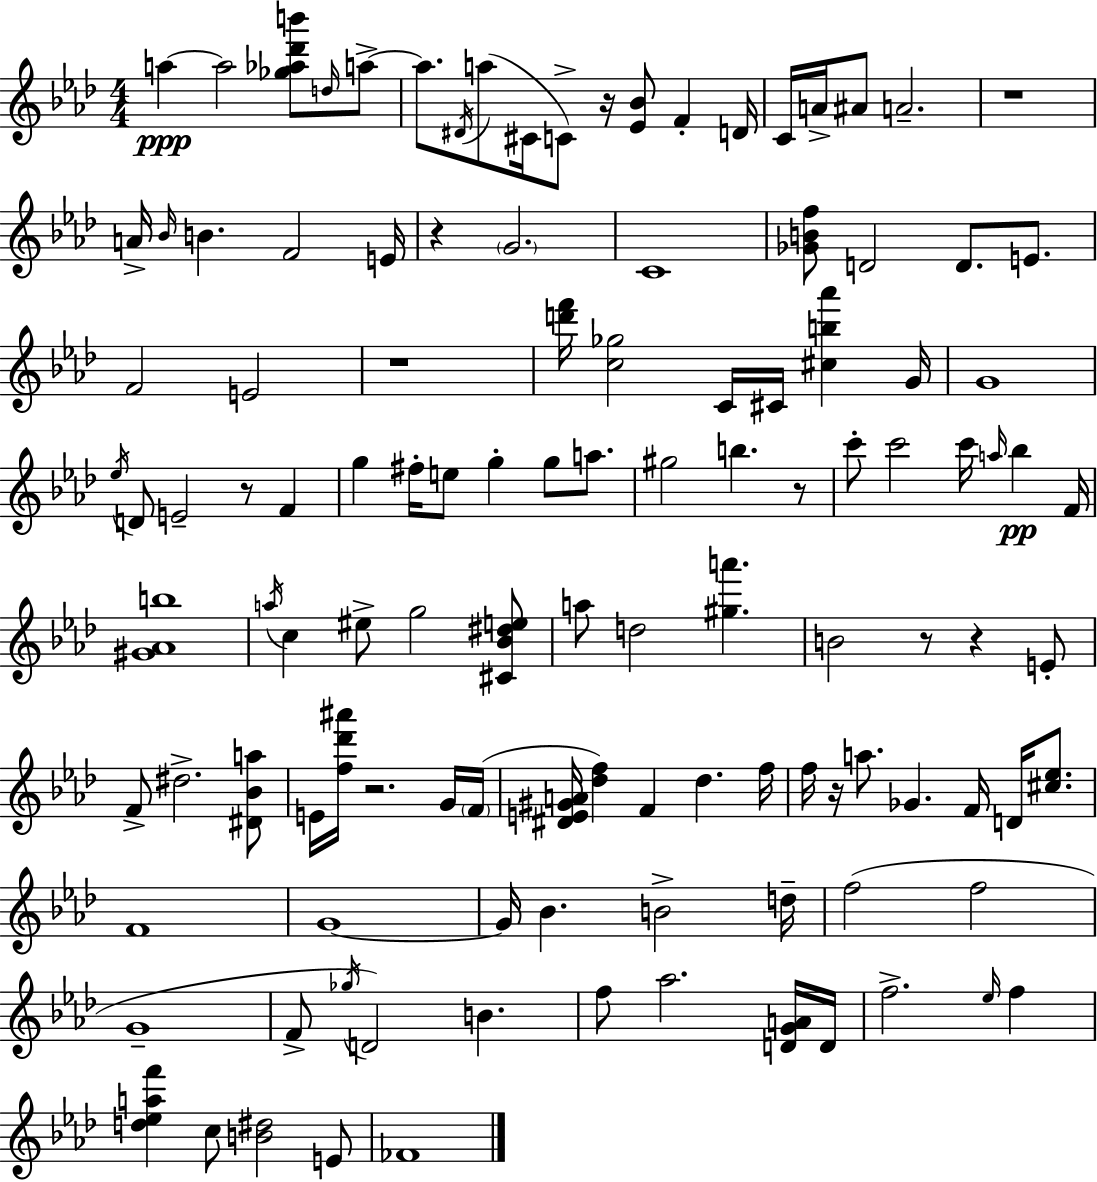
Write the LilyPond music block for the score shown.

{
  \clef treble
  \numericTimeSignature
  \time 4/4
  \key f \minor
  a''4~\ppp a''2 <ges'' aes'' des''' b'''>8 \grace { d''16 } a''8->~ | a''8. \acciaccatura { dis'16 }( a''8 cis'16 c'8->) r16 <ees' bes'>8 f'4-. d'16 | c'16 a'16-> ais'8 a'2.-- | r1 | \break a'16-> \grace { bes'16 } b'4. f'2 e'16 | r4 \parenthesize g'2. | c'1 | <ges' b' f''>8 d'2 d'8. e'8. | \break f'2 e'2 | r1 | <d''' f'''>16 <c'' ges''>2 c'16 cis'16 <cis'' b'' aes'''>4 g'16 | g'1 | \break \acciaccatura { ees''16 } d'8 e'2-- r8 f'4 | g''4 fis''16-. e''8 g''4-. g''8 a''8. | gis''2 b''4. r8 | c'''8-. c'''2 c'''16 \grace { a''16 } bes''4\pp f'16 | \break <gis' aes' b''>1 | \acciaccatura { a''16 } c''4 eis''8-> g''2 <cis' bes' dis'' e''>8 | a''8 d''2 <gis'' a'''>4. | b'2 r8 r4 e'8-. | \break f'8-> dis''2.-> <dis' bes' a''>8 | e'16 <f'' des''' ais'''>16 r2. g'16 \parenthesize f'16( | <dis' e' gis' a'>16 <des'' f''>4) f'4 des''4. f''16 | f''16 r16 a''8. ges'4. f'16 d'16 <cis'' ees''>8. | \break f'1 | g'1~ | g'16 bes'4. b'2-> d''16-- | f''2( f''2 | \break g'1-- | f'8-> \acciaccatura { ges''16 }) d'2 b'4. | f''8 aes''2. <d' g' a'>16 d'16 | f''2.-> \grace { ees''16 } f''4 | \break <d'' ees'' a'' f'''>4 c''8 <b' dis''>2 e'8 | fes'1 | \bar "|."
}